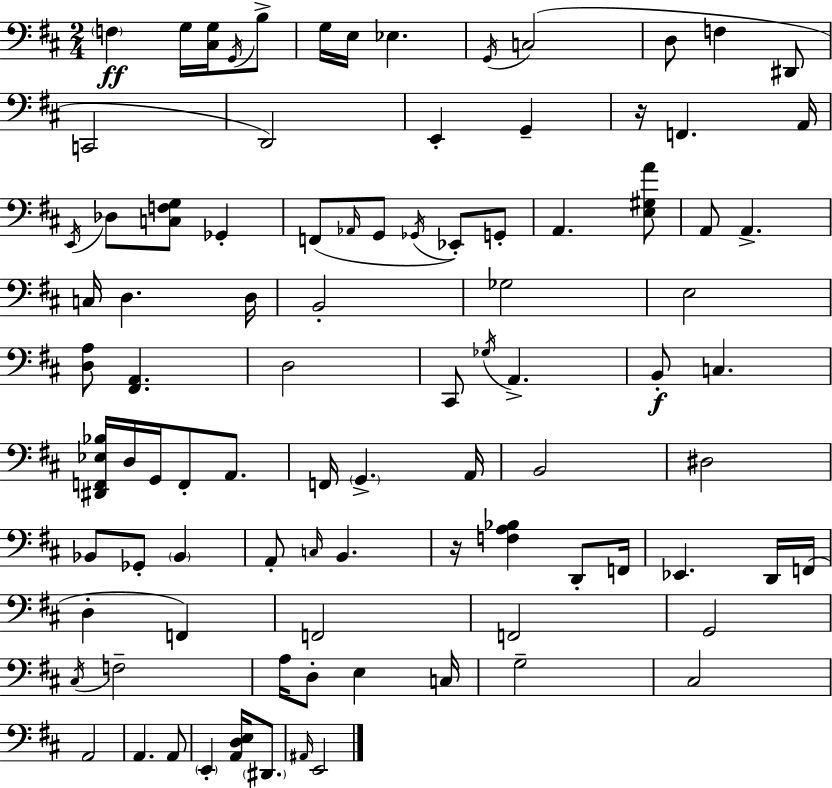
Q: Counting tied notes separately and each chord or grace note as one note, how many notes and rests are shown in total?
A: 92